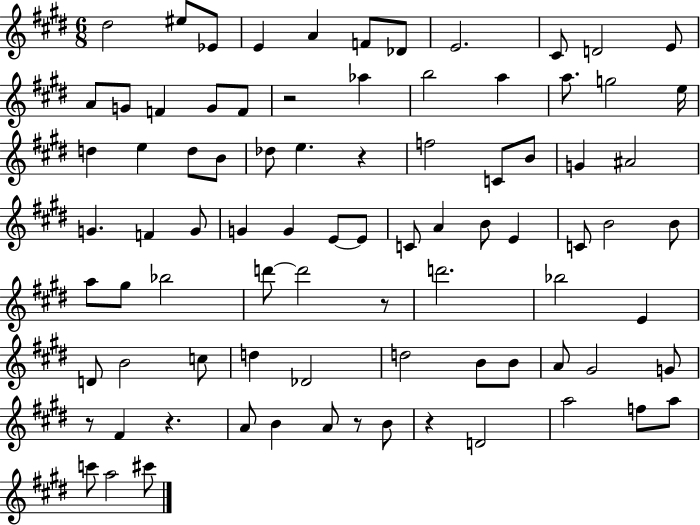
X:1
T:
M:6/8
L:1/8
K:E
d4 ^e _E | E2 A2 =F _D | E6 | C =D4 E |
A =G =F2 =G =F | z4 _a2 | b4 a2 | a3/2 =g4 e/2 |
=d2 e2 =d B | _d e3 z2 | =f4 =C B | =G2 ^A4 |
=G3 =F2 =G | =G2 =G2 E- E | =C A2 B E2 | =C B4 B |
a g _b4 | =d'- =d'4 z | =d'6 | _b4 E2 |
=D B4 =c | =d2 _D4 | =d4 B B | A G4 =G |
z F2 z3 | A B2 A z B | z2 =D4 | a4 =f a |
=c' a4 ^c' |]